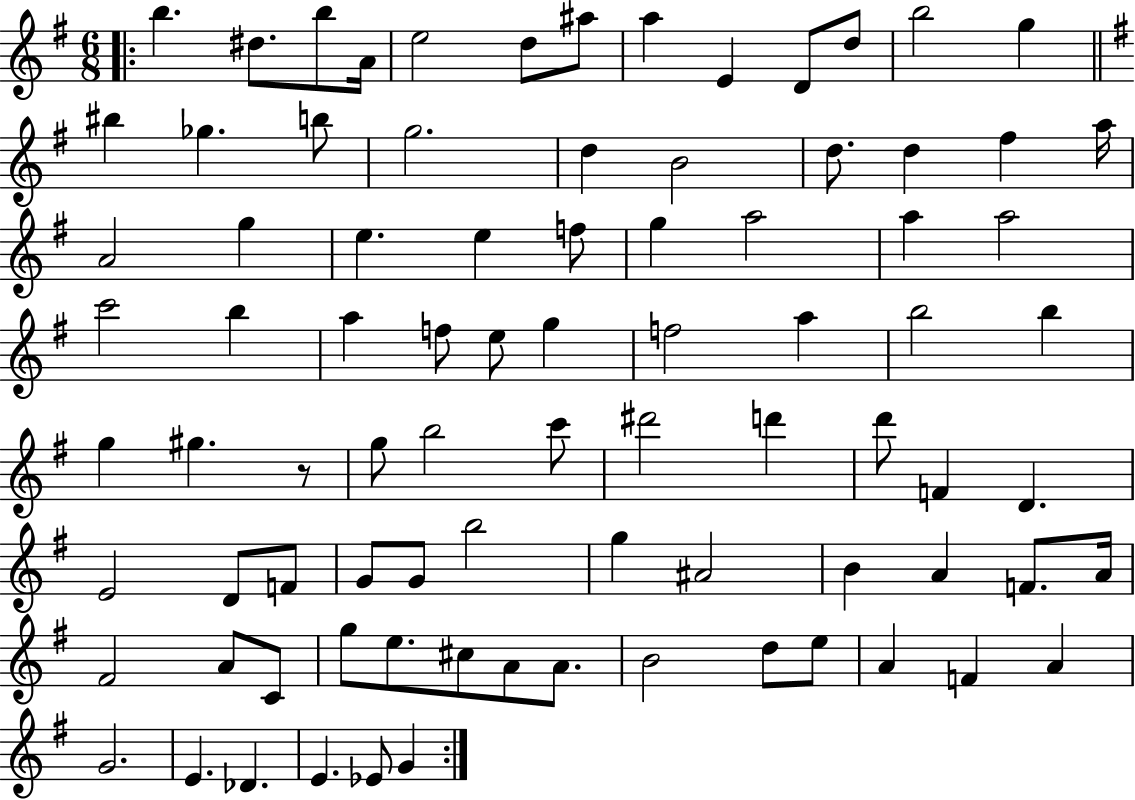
{
  \clef treble
  \numericTimeSignature
  \time 6/8
  \key g \major
  \repeat volta 2 { \bar ".|:" b''4. dis''8. b''8 a'16 | e''2 d''8 ais''8 | a''4 e'4 d'8 d''8 | b''2 g''4 | \break \bar "||" \break \key e \minor bis''4 ges''4. b''8 | g''2. | d''4 b'2 | d''8. d''4 fis''4 a''16 | \break a'2 g''4 | e''4. e''4 f''8 | g''4 a''2 | a''4 a''2 | \break c'''2 b''4 | a''4 f''8 e''8 g''4 | f''2 a''4 | b''2 b''4 | \break g''4 gis''4. r8 | g''8 b''2 c'''8 | dis'''2 d'''4 | d'''8 f'4 d'4. | \break e'2 d'8 f'8 | g'8 g'8 b''2 | g''4 ais'2 | b'4 a'4 f'8. a'16 | \break fis'2 a'8 c'8 | g''8 e''8. cis''8 a'8 a'8. | b'2 d''8 e''8 | a'4 f'4 a'4 | \break g'2. | e'4. des'4. | e'4. ees'8 g'4 | }
}